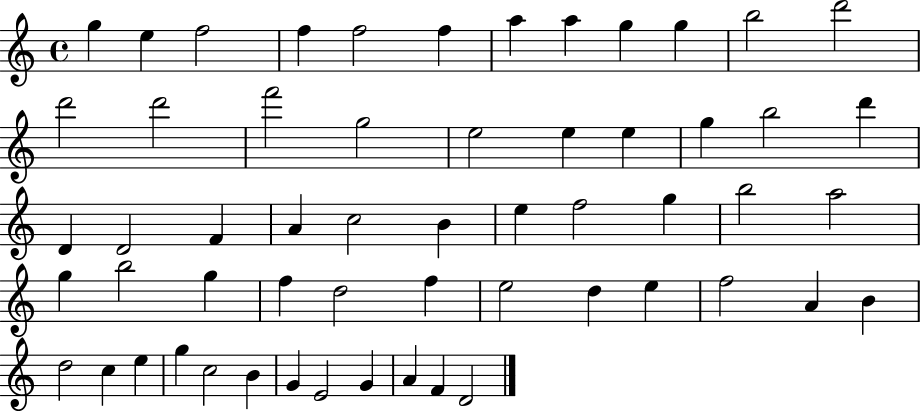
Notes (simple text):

G5/q E5/q F5/h F5/q F5/h F5/q A5/q A5/q G5/q G5/q B5/h D6/h D6/h D6/h F6/h G5/h E5/h E5/q E5/q G5/q B5/h D6/q D4/q D4/h F4/q A4/q C5/h B4/q E5/q F5/h G5/q B5/h A5/h G5/q B5/h G5/q F5/q D5/h F5/q E5/h D5/q E5/q F5/h A4/q B4/q D5/h C5/q E5/q G5/q C5/h B4/q G4/q E4/h G4/q A4/q F4/q D4/h